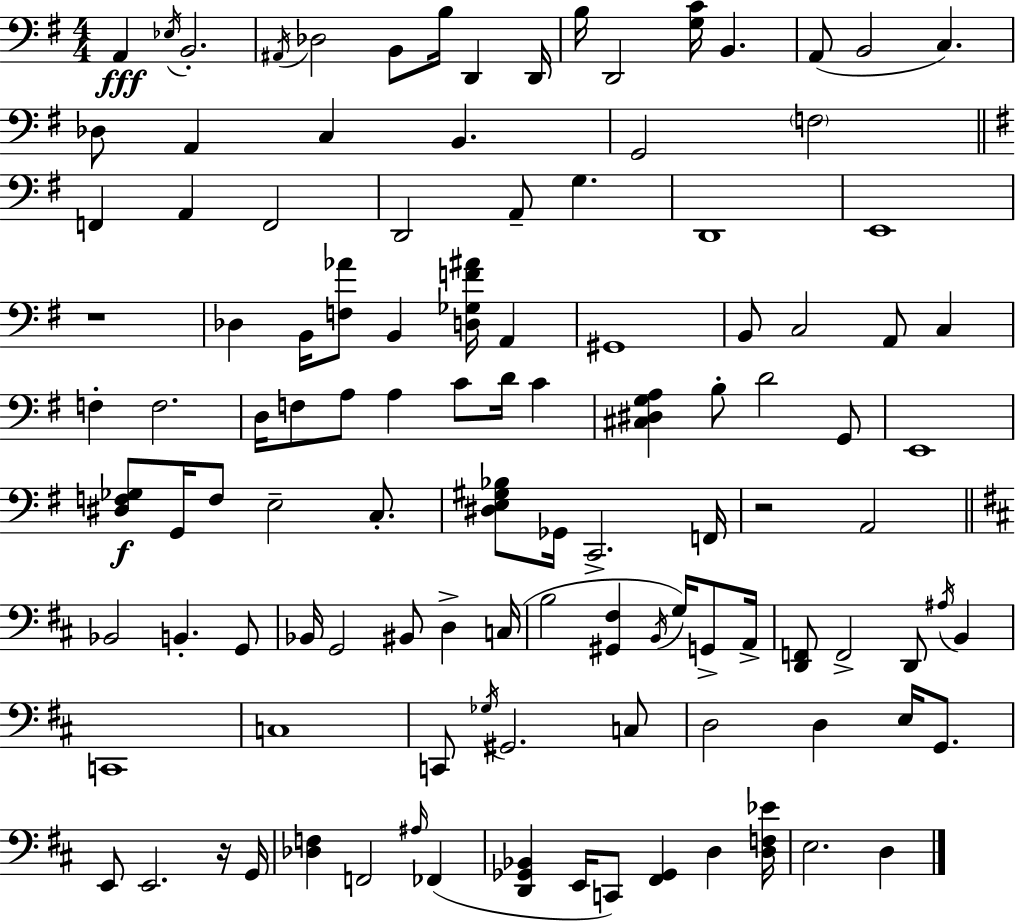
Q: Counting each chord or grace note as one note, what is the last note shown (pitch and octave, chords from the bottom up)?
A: D3